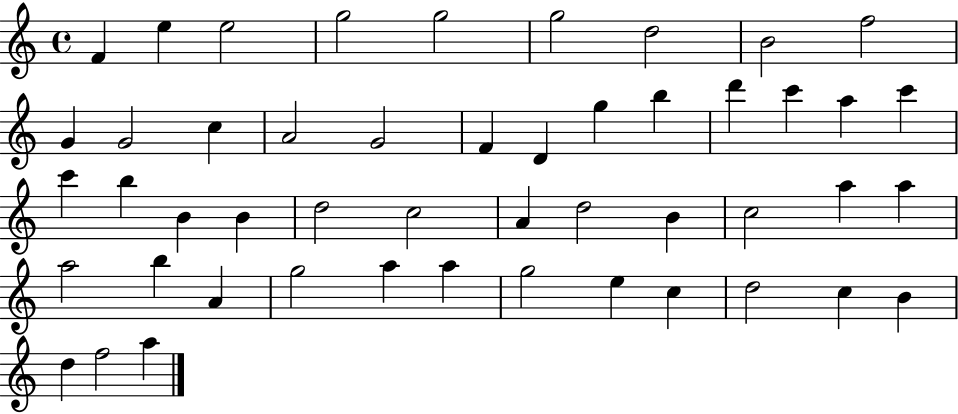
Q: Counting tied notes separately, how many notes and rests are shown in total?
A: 49